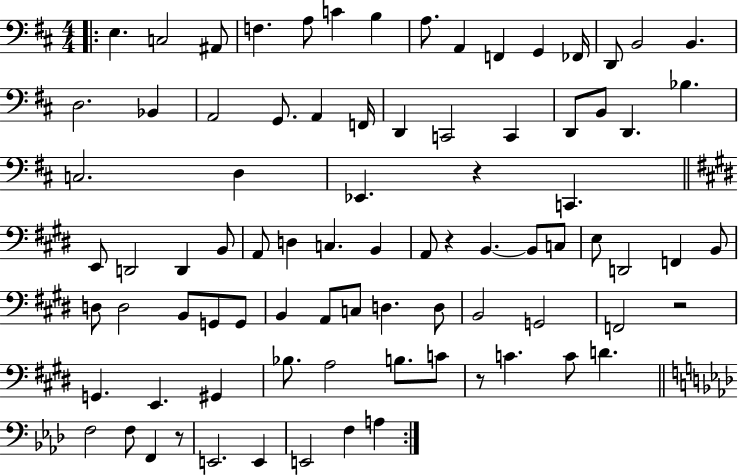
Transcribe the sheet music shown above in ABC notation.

X:1
T:
M:4/4
L:1/8
K:D clef=bass
|: E,3 =C,4 ^A,, | =F,3 A, =C2 B,2 | A,3/2 A,,2 =F,,2 G,,2 _F,,/2 | D,, B,,4 B,,3 |
D,6 _B,,2 | A,,4 G,,3/2 A,,2 =F,,/2 | D,,2 =C,,4 =C,,2 | D,, B,, D,,3 _B,3 |
=C,6 D,2 | _E,,3 z2 =C,,3 ||
K:E clef=bass
E,, =D,,4 =D,,2 B,, | A,, =D,2 =C,3 B,,2 | A,, z2 B,,3- B,, =C, | E, =D,,4 =F,,2 B,, |
=D, =D,4 B,, =G,, =G,, | B,,2 A,, =C, =D,3 =D, | B,,4 =G,,4 | =F,,4 z4 |
=G,,3 E,,3 ^G,,2 | _B,3/2 A,4 =B,3/2 =C | z =C3 =C =D3 ||
K:Ab clef=bass
F,4 F, F,,2 z | =E,,6 =E,,2 | =E,,4 F,2 =A,2 :|